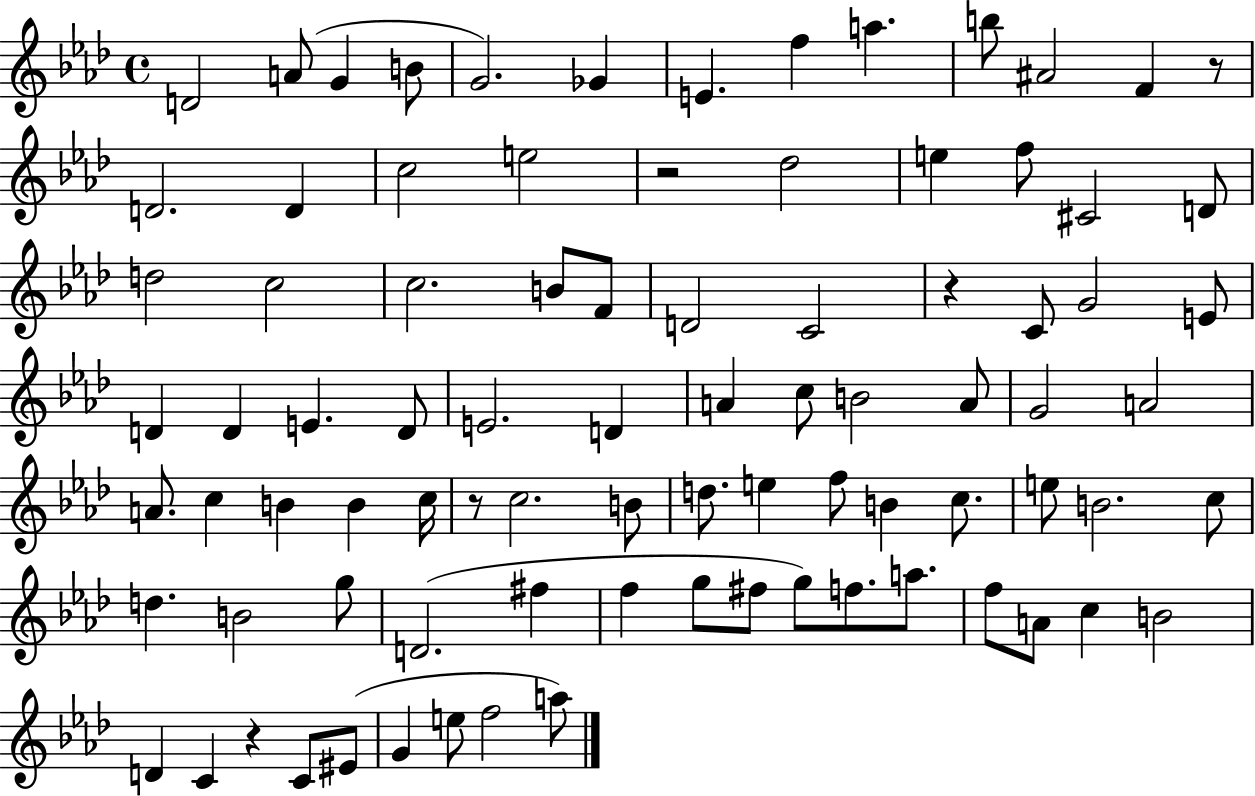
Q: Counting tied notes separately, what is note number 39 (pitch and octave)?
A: C5